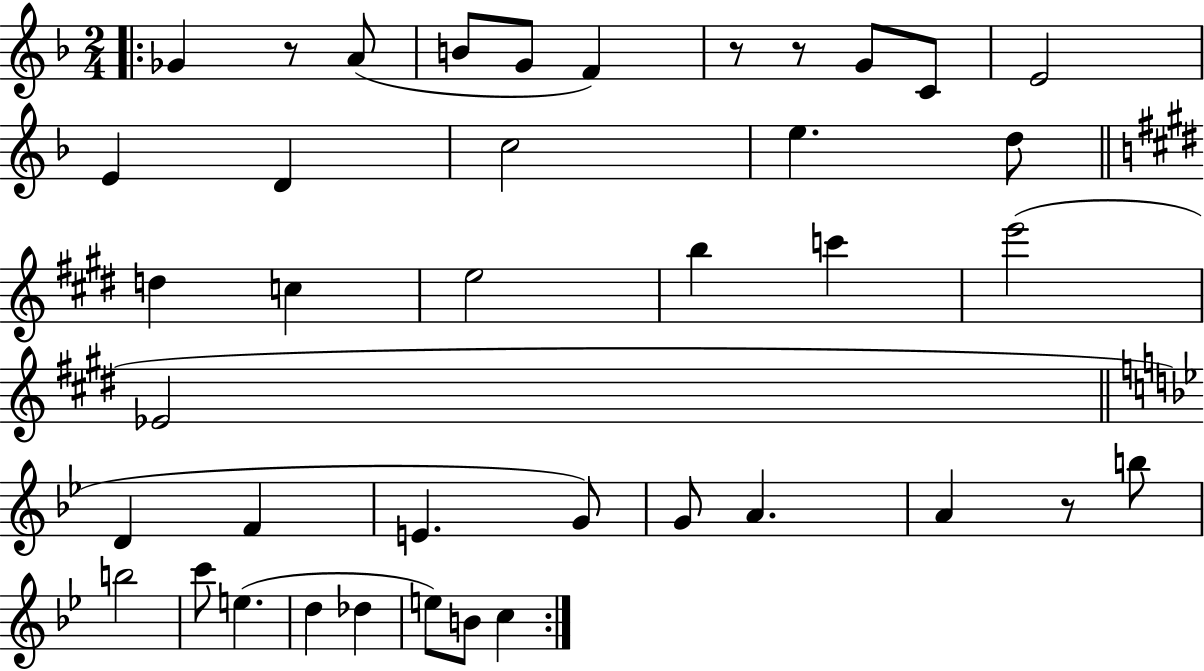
{
  \clef treble
  \numericTimeSignature
  \time 2/4
  \key f \major
  \repeat volta 2 { \bar ".|:" ges'4 r8 a'8( | b'8 g'8 f'4) | r8 r8 g'8 c'8 | e'2 | \break e'4 d'4 | c''2 | e''4. d''8 | \bar "||" \break \key e \major d''4 c''4 | e''2 | b''4 c'''4 | e'''2( | \break ees'2 | \bar "||" \break \key g \minor d'4 f'4 | e'4. g'8) | g'8 a'4. | a'4 r8 b''8 | \break b''2 | c'''8 e''4.( | d''4 des''4 | e''8) b'8 c''4 | \break }
}